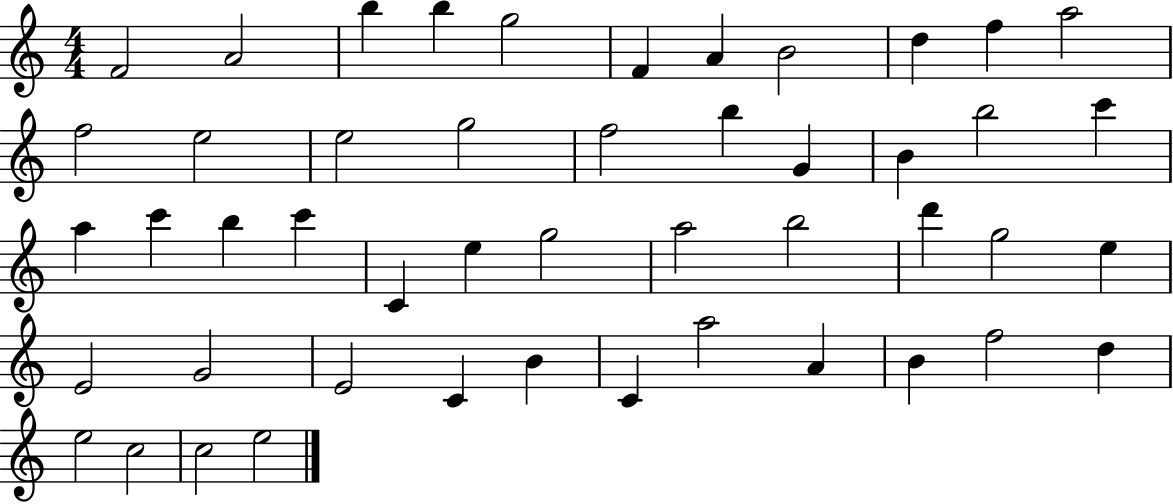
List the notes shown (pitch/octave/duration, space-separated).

F4/h A4/h B5/q B5/q G5/h F4/q A4/q B4/h D5/q F5/q A5/h F5/h E5/h E5/h G5/h F5/h B5/q G4/q B4/q B5/h C6/q A5/q C6/q B5/q C6/q C4/q E5/q G5/h A5/h B5/h D6/q G5/h E5/q E4/h G4/h E4/h C4/q B4/q C4/q A5/h A4/q B4/q F5/h D5/q E5/h C5/h C5/h E5/h